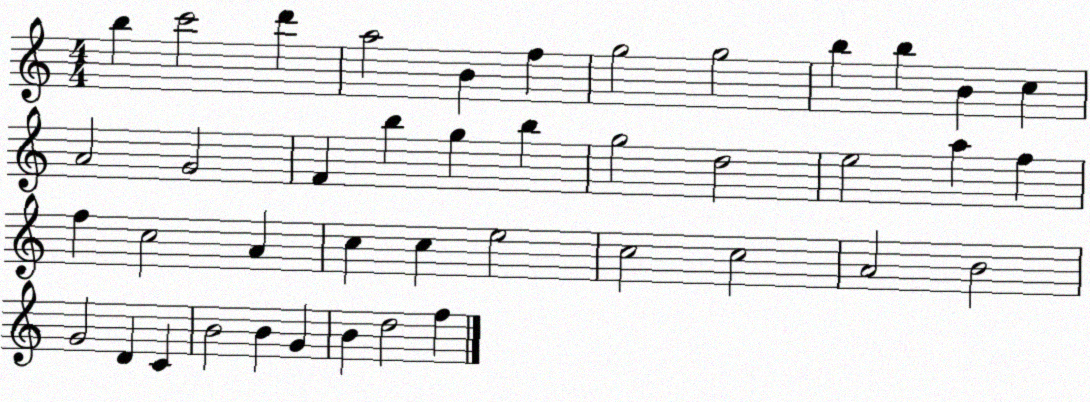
X:1
T:
M:4/4
L:1/8
K:C
b2 c'4 d'2 | a4 B2 f2 | g4 g4 | b2 b2 B2 c2 |
A4 G4 | F2 b2 g2 b2 | g4 d4 | e4 a2 f2 |
f2 c4 A2 | c2 c2 e4 | c4 c4 | A4 B4 |
G4 D2 C2 | B4 B2 G2 | B2 d4 f2 |]